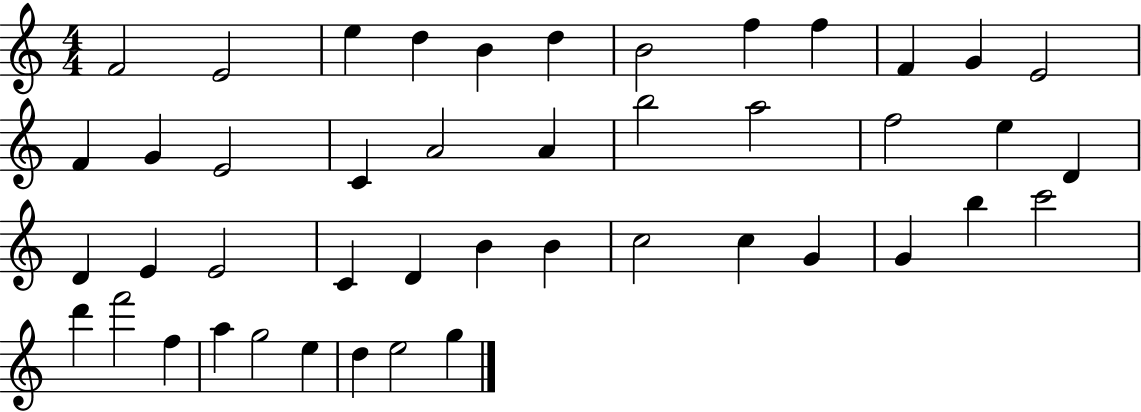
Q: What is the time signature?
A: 4/4